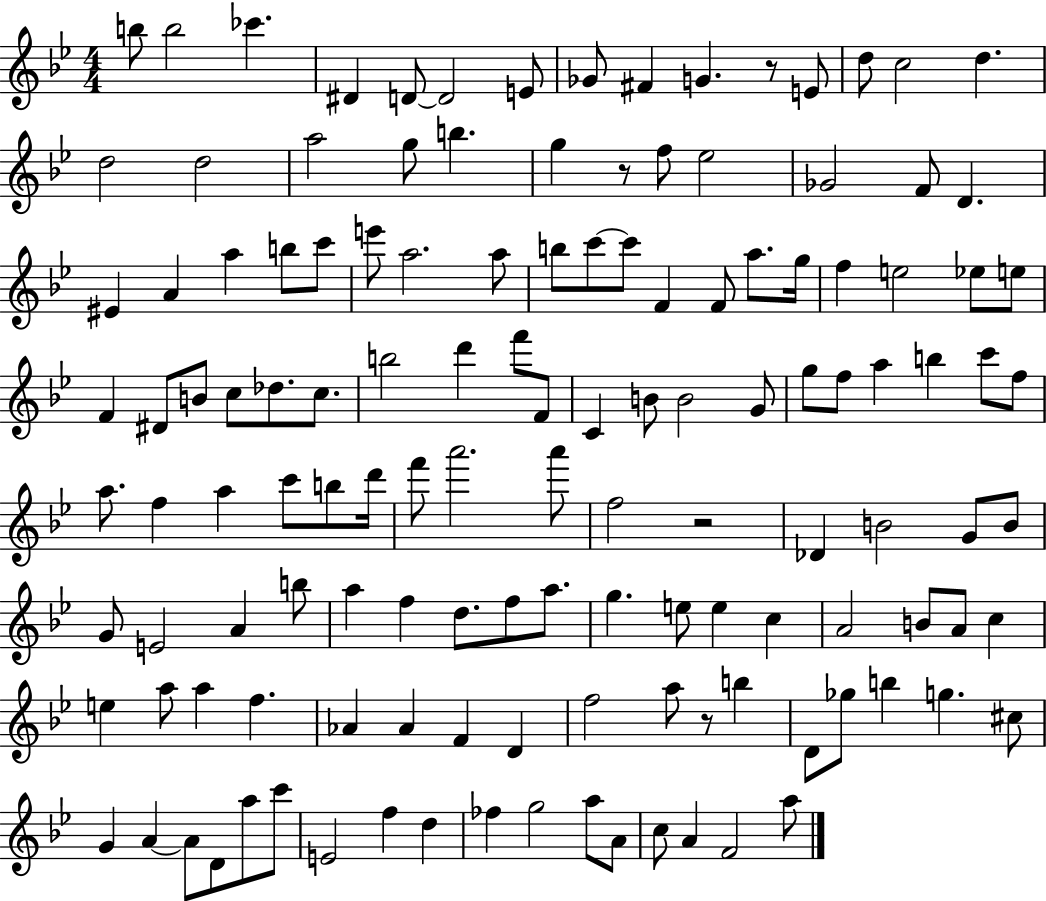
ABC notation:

X:1
T:
M:4/4
L:1/8
K:Bb
=b =b4 _c'3 | ^D2 =D- =D4 =E | _G ^F2 =G3 z =E | d c4 d3 |
d4 d4 | a4 g =b3 | g2 z f e4 | _G4 F D3 |
^E2 A2 a2 =b c' | =e' a6 a | =b c'- c' F2 F a3/2 g/2 | f2 =e4 _e =e |
F2 ^D =B c _d3/2 c3/2 | =b4 d'2 f' F | C2 =B =B4 G | g f a2 =b2 c' f |
a3/2 f2 a2 c' =b d'/2 | f' a'6 a' | f4 z4 | _D2 =B4 G =B |
G =E4 A2 =b | a2 f2 d3/2 f a3/2 | g3 =e =e2 c2 | A4 =B A c2 |
=e2 a a2 f3 | _A2 _A2 F2 D2 | f4 a z =b2 | D _g =b2 =g3 ^c |
G2 A2- A D a c' | =E4 f2 d2 | _f2 g4 a A | c A2 F4 a |]